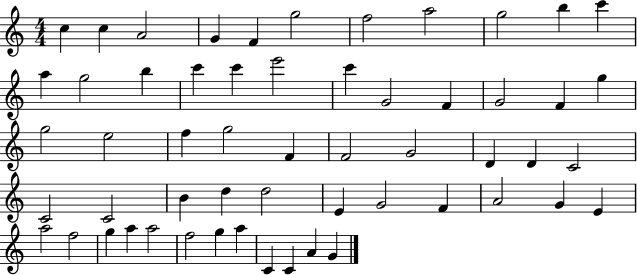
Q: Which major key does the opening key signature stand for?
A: C major